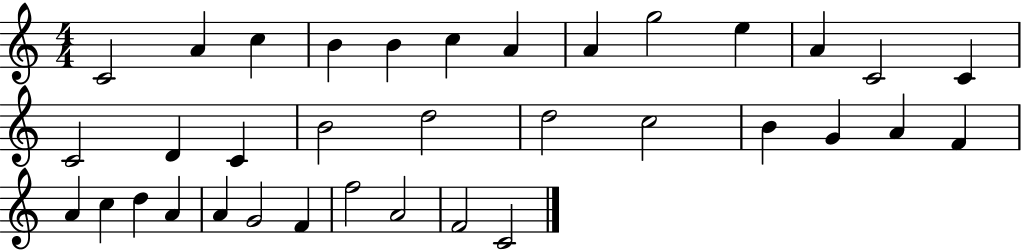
{
  \clef treble
  \numericTimeSignature
  \time 4/4
  \key c \major
  c'2 a'4 c''4 | b'4 b'4 c''4 a'4 | a'4 g''2 e''4 | a'4 c'2 c'4 | \break c'2 d'4 c'4 | b'2 d''2 | d''2 c''2 | b'4 g'4 a'4 f'4 | \break a'4 c''4 d''4 a'4 | a'4 g'2 f'4 | f''2 a'2 | f'2 c'2 | \break \bar "|."
}